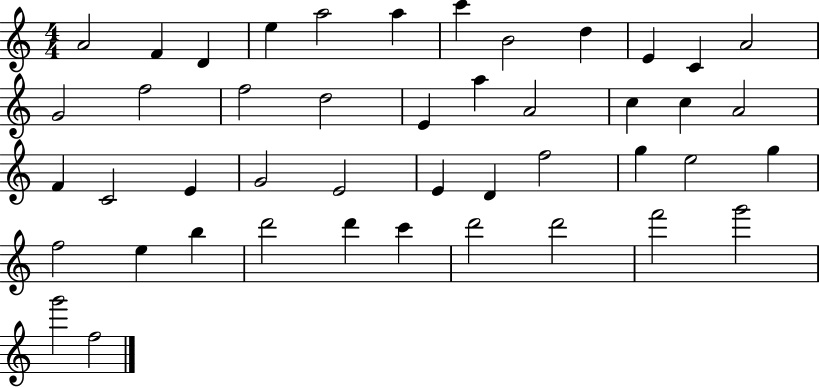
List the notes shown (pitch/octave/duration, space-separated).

A4/h F4/q D4/q E5/q A5/h A5/q C6/q B4/h D5/q E4/q C4/q A4/h G4/h F5/h F5/h D5/h E4/q A5/q A4/h C5/q C5/q A4/h F4/q C4/h E4/q G4/h E4/h E4/q D4/q F5/h G5/q E5/h G5/q F5/h E5/q B5/q D6/h D6/q C6/q D6/h D6/h F6/h G6/h G6/h F5/h